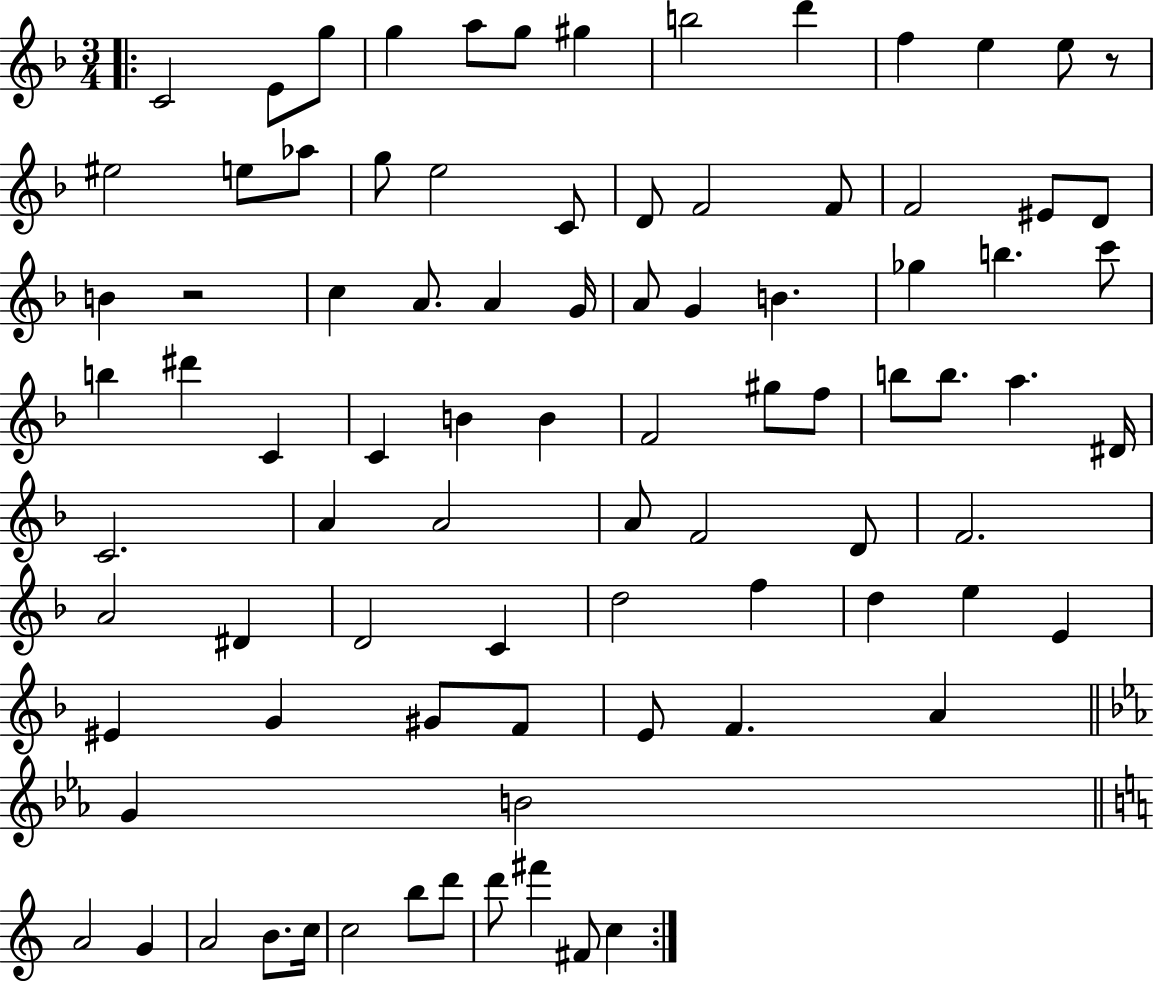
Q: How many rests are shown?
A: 2